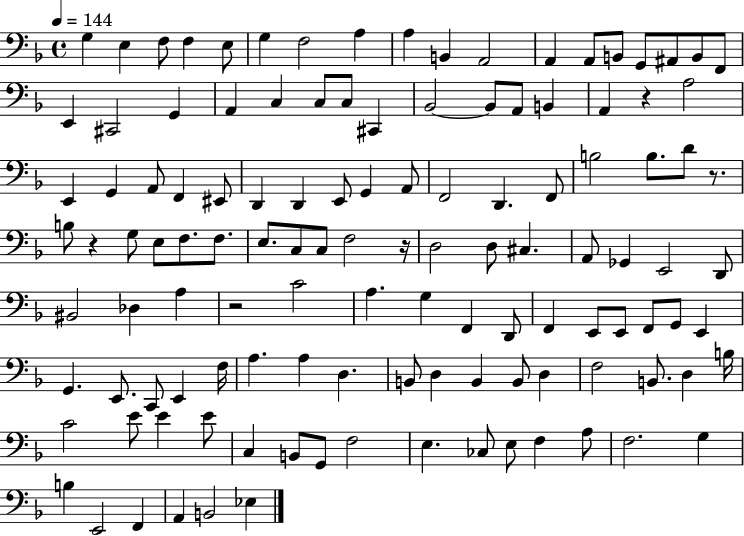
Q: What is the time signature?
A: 4/4